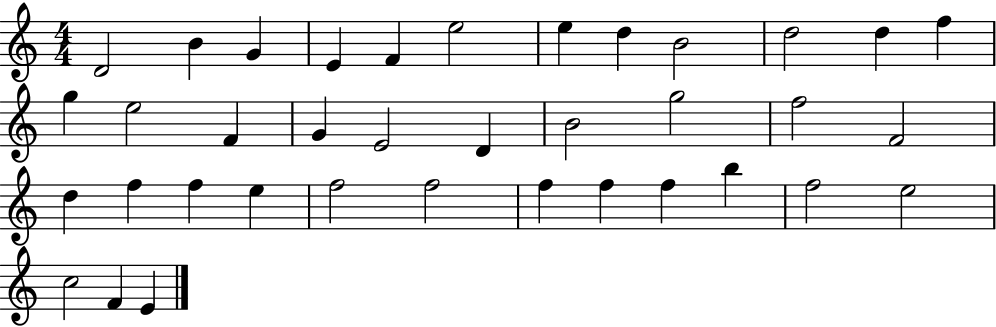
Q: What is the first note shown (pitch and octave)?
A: D4